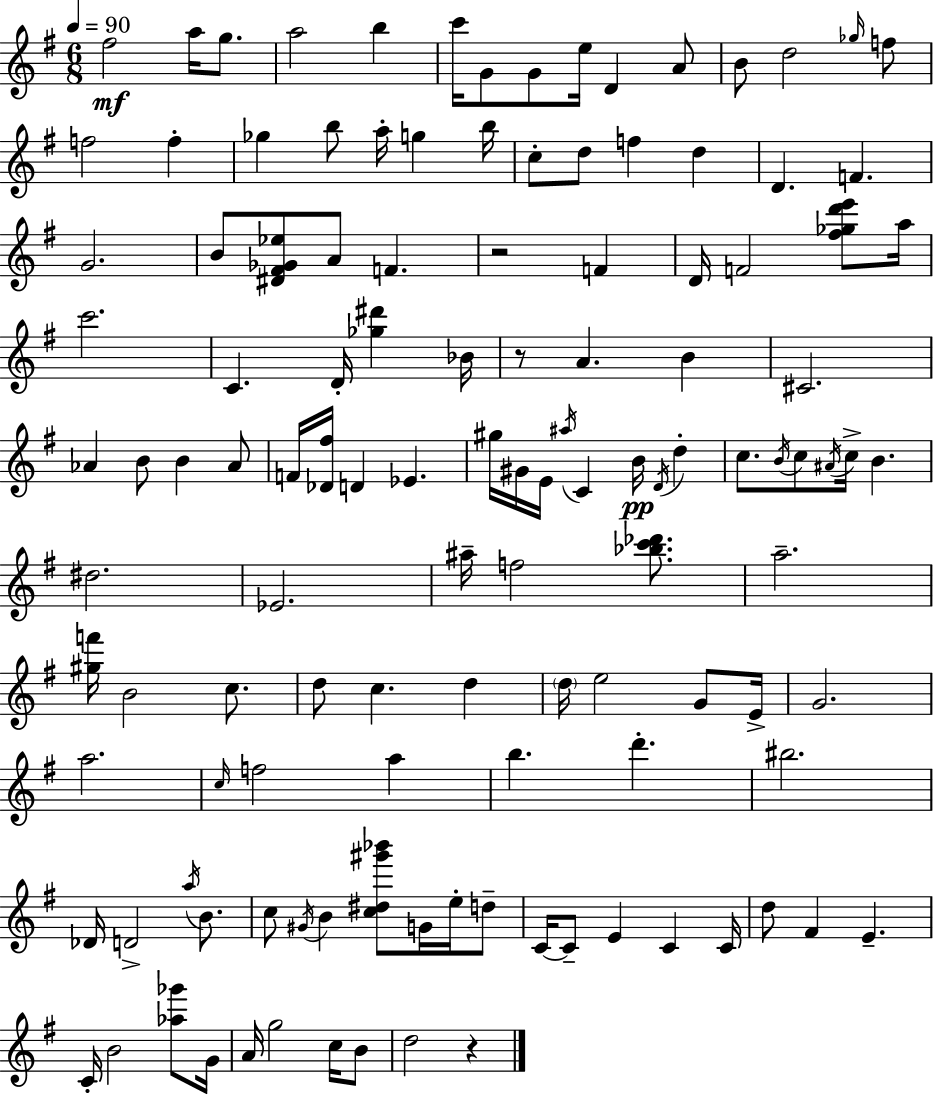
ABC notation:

X:1
T:
M:6/8
L:1/8
Q:1/4=90
K:Em
!mf!f4 a/2 g3/2 | a4 b2 | c'/2 G G e/2 D2 A | B d4 {_g/2} =f |
=f4 .=f2 | _g2 b .a/2 =g2 b/2 | .c d =f2 d2 | D3 =F3 |
G6 | B [^DF_G_e] A =F3 | z4 =F2 | D/2 =F4 [^f_gd'e'] a/2 |
c'6 | C3 .D/2 [_g^d']2 _B/2 | z A3 B2 | ^C6 |
_A2 B B2 _A | =F/2 [_D^f]/2 =D2 _E3 | ^g/2 ^G/2 E/2 {/^a/2} C2 !pp!B/2 {/D/2} .d2 | c3/2 {/B/2} c {/^A/2} !accent!c/2 B3 |
^d6 | _E6 | !tenuto!^a/2 =f4 [_bc'_d']3/2 | !tenuto!a6 |
[^g=f']/2 B4 c3/2 | d c3 d2 | d/2 e4 G !accent!E/2 | G6 |
a6 | {c/2} =f4 a2 | b3 .d'3 | ^b6 |
_D/2 !accent!=D4 {/a/2} B3/2 | c {/^G/2} B2 [c^d^g'_b'] =G/2 .e/2 !tenuto!=d | C/2- !tenuto!C E2 C2 C/2 | d F2 !tenuto!E3 |
.C/2 B4 [_a_g'] =G/2 | A/2 g4 c/2 B | d4 z2 |]